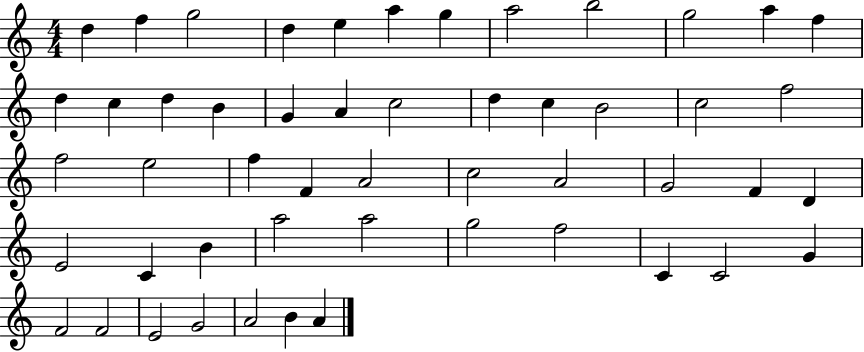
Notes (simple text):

D5/q F5/q G5/h D5/q E5/q A5/q G5/q A5/h B5/h G5/h A5/q F5/q D5/q C5/q D5/q B4/q G4/q A4/q C5/h D5/q C5/q B4/h C5/h F5/h F5/h E5/h F5/q F4/q A4/h C5/h A4/h G4/h F4/q D4/q E4/h C4/q B4/q A5/h A5/h G5/h F5/h C4/q C4/h G4/q F4/h F4/h E4/h G4/h A4/h B4/q A4/q